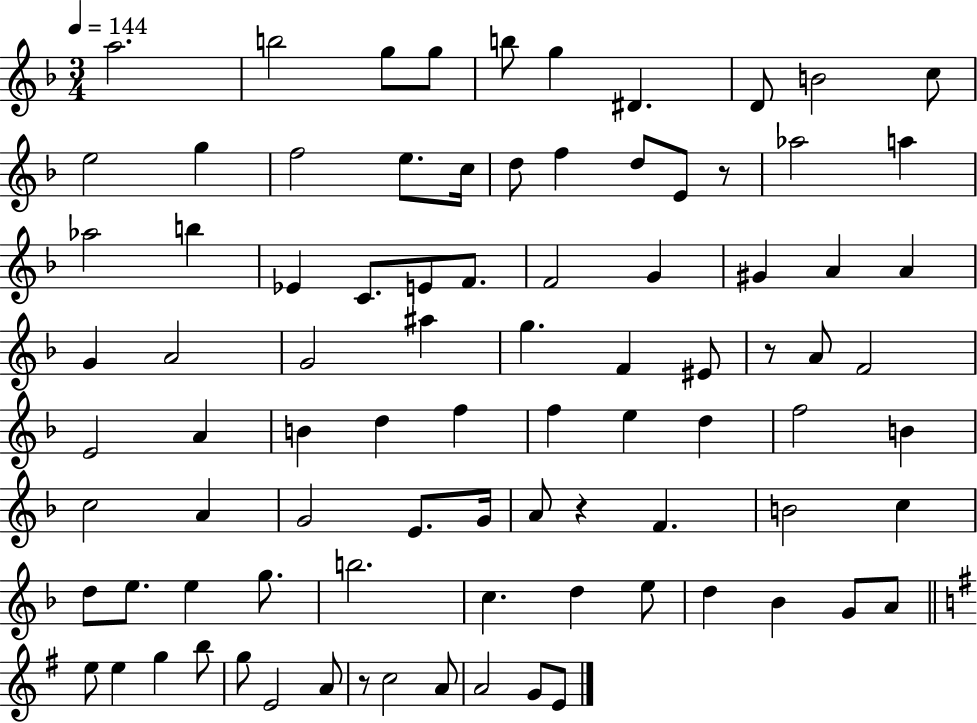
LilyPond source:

{
  \clef treble
  \numericTimeSignature
  \time 3/4
  \key f \major
  \tempo 4 = 144
  a''2. | b''2 g''8 g''8 | b''8 g''4 dis'4. | d'8 b'2 c''8 | \break e''2 g''4 | f''2 e''8. c''16 | d''8 f''4 d''8 e'8 r8 | aes''2 a''4 | \break aes''2 b''4 | ees'4 c'8. e'8 f'8. | f'2 g'4 | gis'4 a'4 a'4 | \break g'4 a'2 | g'2 ais''4 | g''4. f'4 eis'8 | r8 a'8 f'2 | \break e'2 a'4 | b'4 d''4 f''4 | f''4 e''4 d''4 | f''2 b'4 | \break c''2 a'4 | g'2 e'8. g'16 | a'8 r4 f'4. | b'2 c''4 | \break d''8 e''8. e''4 g''8. | b''2. | c''4. d''4 e''8 | d''4 bes'4 g'8 a'8 | \break \bar "||" \break \key g \major e''8 e''4 g''4 b''8 | g''8 e'2 a'8 | r8 c''2 a'8 | a'2 g'8 e'8 | \break \bar "|."
}